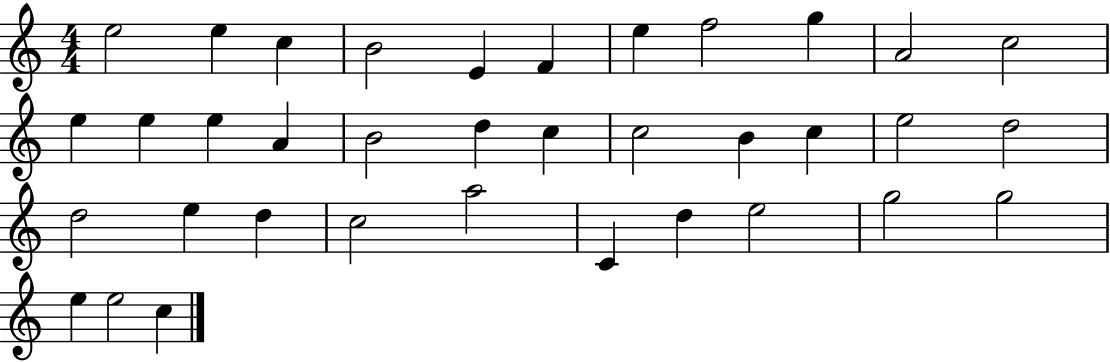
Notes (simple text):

E5/h E5/q C5/q B4/h E4/q F4/q E5/q F5/h G5/q A4/h C5/h E5/q E5/q E5/q A4/q B4/h D5/q C5/q C5/h B4/q C5/q E5/h D5/h D5/h E5/q D5/q C5/h A5/h C4/q D5/q E5/h G5/h G5/h E5/q E5/h C5/q